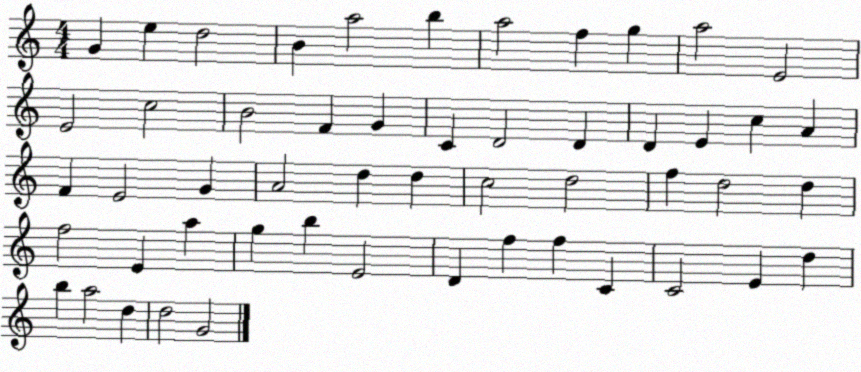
X:1
T:
M:4/4
L:1/8
K:C
G2 e2 d4 | B2 a4 b2 | a4 f2 g2 | a4 E4 |
E4 c4 | B4 F2 G2 | C2 D4 D2 | D2 E2 c2 A2 |
F2 E4 G2 | A4 d2 d2 | c4 d4 | f2 d4 d2 |
f4 E2 a2 | g2 b2 E4 | D2 f2 f2 C2 | C4 E2 d2 |
b2 a4 d2 | d4 G4 |]